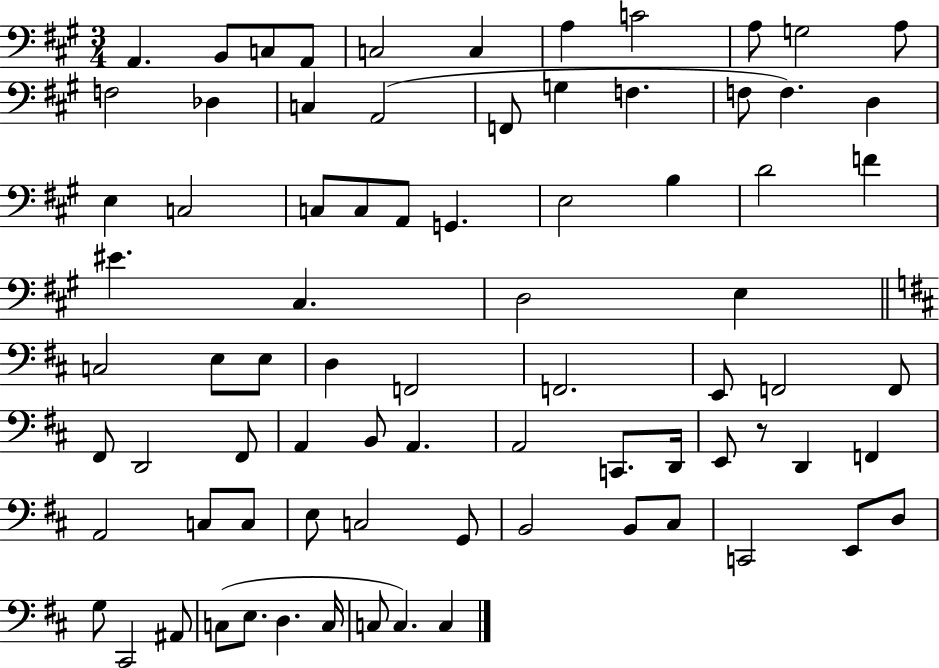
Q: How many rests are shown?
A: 1